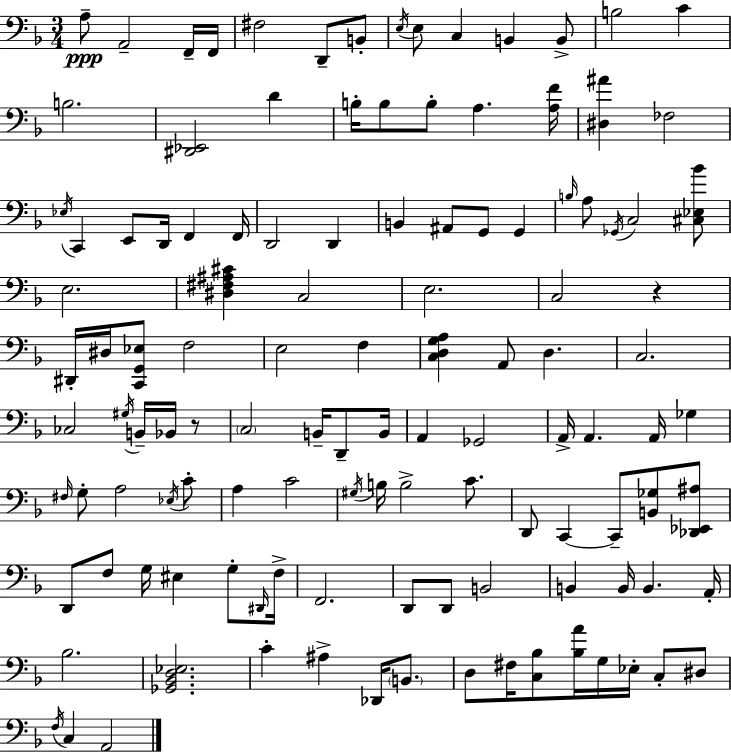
X:1
T:
M:3/4
L:1/8
K:Dm clef=bass
!ppp!!tenuto!A, !tenuto!A,,4 !tenuto!F,,/2 F,,/2 | ^F,4 !tenuto!D,, .=B,, | {/E,/2} E, C,2 =B,,2 !accent!=B,, | =B,4 C2 |
=B,6 | [^D,,_E,,]4 =D2 | .=B,/2 =B, .=B, A,3 [A,F]/2 | [^D,^A]2 _F,4 |
{/_E,/2} C,,2 =E,, D,,/2 F,,2 F,,/2 | D,,4 D,,2 | =B,,2 ^A,, G,, G,,2 | {=B,/2} A, {/_G,,/2} C,4 [^C,_E,_B] |
E,6 | [^D,^F,^A,^C]2 =C,4 | E,6 | C,4 z2 |
.^D,,/2 ^D,/2 [C,,G,,_E,] F,4 | E,4 F,2 | [C,D,G,A,]2 A,, D,3 | C,6 |
_C,4 {/^G,/2} !tenuto!=B,,/2 _B,,/2 z | C,4 !tenuto!=B,,/2 !tenuto!D,, =B,,/2 | A,,2 _G,,4 | !accent!A,,/2 A,,3 A,,/2 _G,2 |
{^F,/2} .G, A,4 {/_E,/2} .C | A,2 C4 | {/^G,/2} =B,/2 !accent!=B,4 C3/2 | D,, C,,2- !tenuto!C,, [=B,,_G,] [_D,,_E,,^A,] |
D,, F, G,/2 ^E,2 .G, {^D,,/2} !accent!F,/2 | F,,6 | D,, D,, =B,,4 | =B,,2 =B,,/2 =B,,3 .A,,/2 |
B,6 | [_G,,B,,D,_E,]6 | .C2 !accent!^A,2 _D,,/2 =B,,3/2 | D, ^F,/2 [C,B,] [B,A]/2 G,/2 ._E,/2 .C, ^D, |
{/F,/2} C,2 A,,4 |]